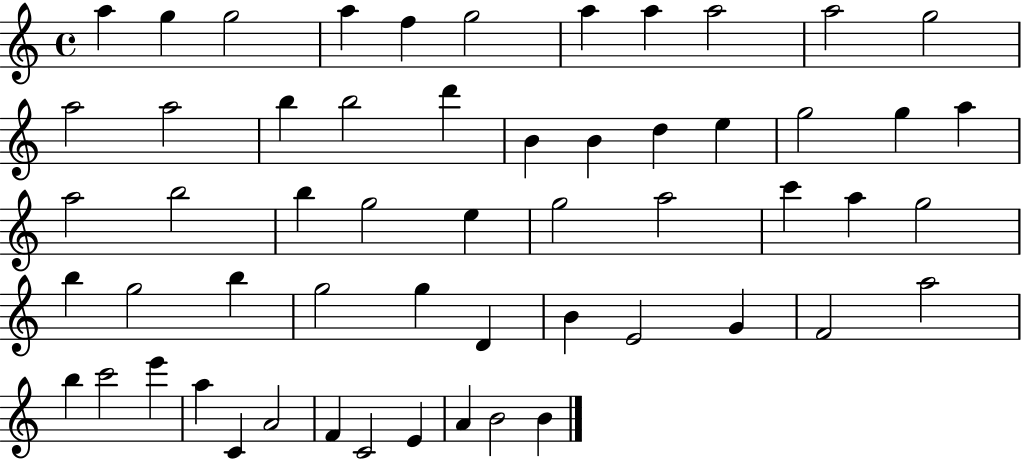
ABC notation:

X:1
T:
M:C
L:1/8
K:C
a2 g2 g4 | a2 f2 g4 | a2 a2 a4 | a4 g4 |
a4 a4 | b2 b4 d'2 | B2 B2 d2 e2 | g4 g2 a2 |
a4 b4 | b2 g4 e2 | g4 a4 | c'2 a2 g4 |
b2 g4 b2 | g4 g2 D2 | B2 E4 G2 | F4 a4 |
b2 c'4 e'2 | a2 C2 A4 | F2 C4 E2 | A2 B4 B2 |]